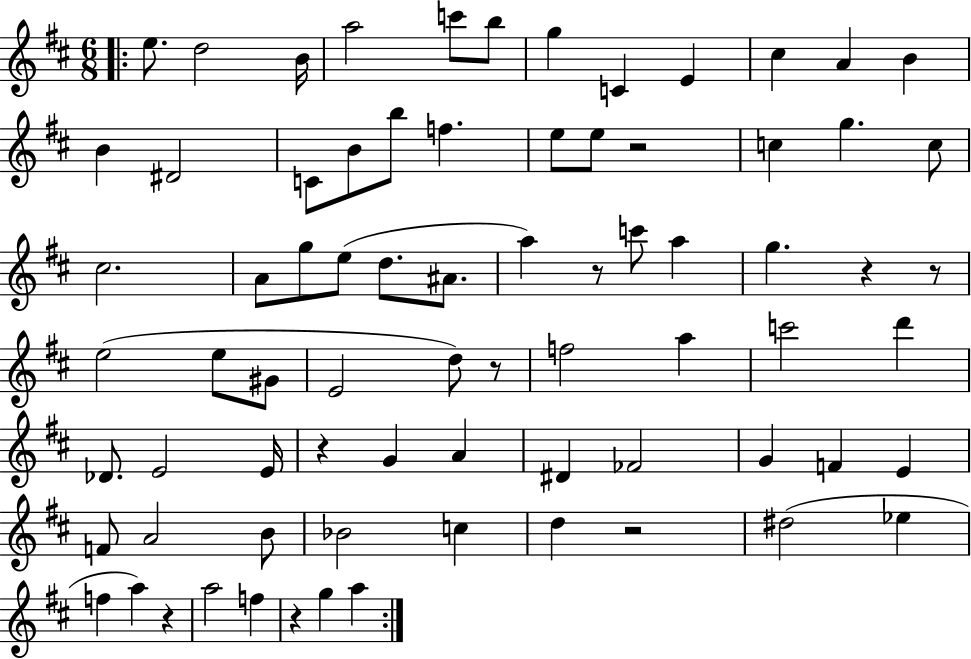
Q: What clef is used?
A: treble